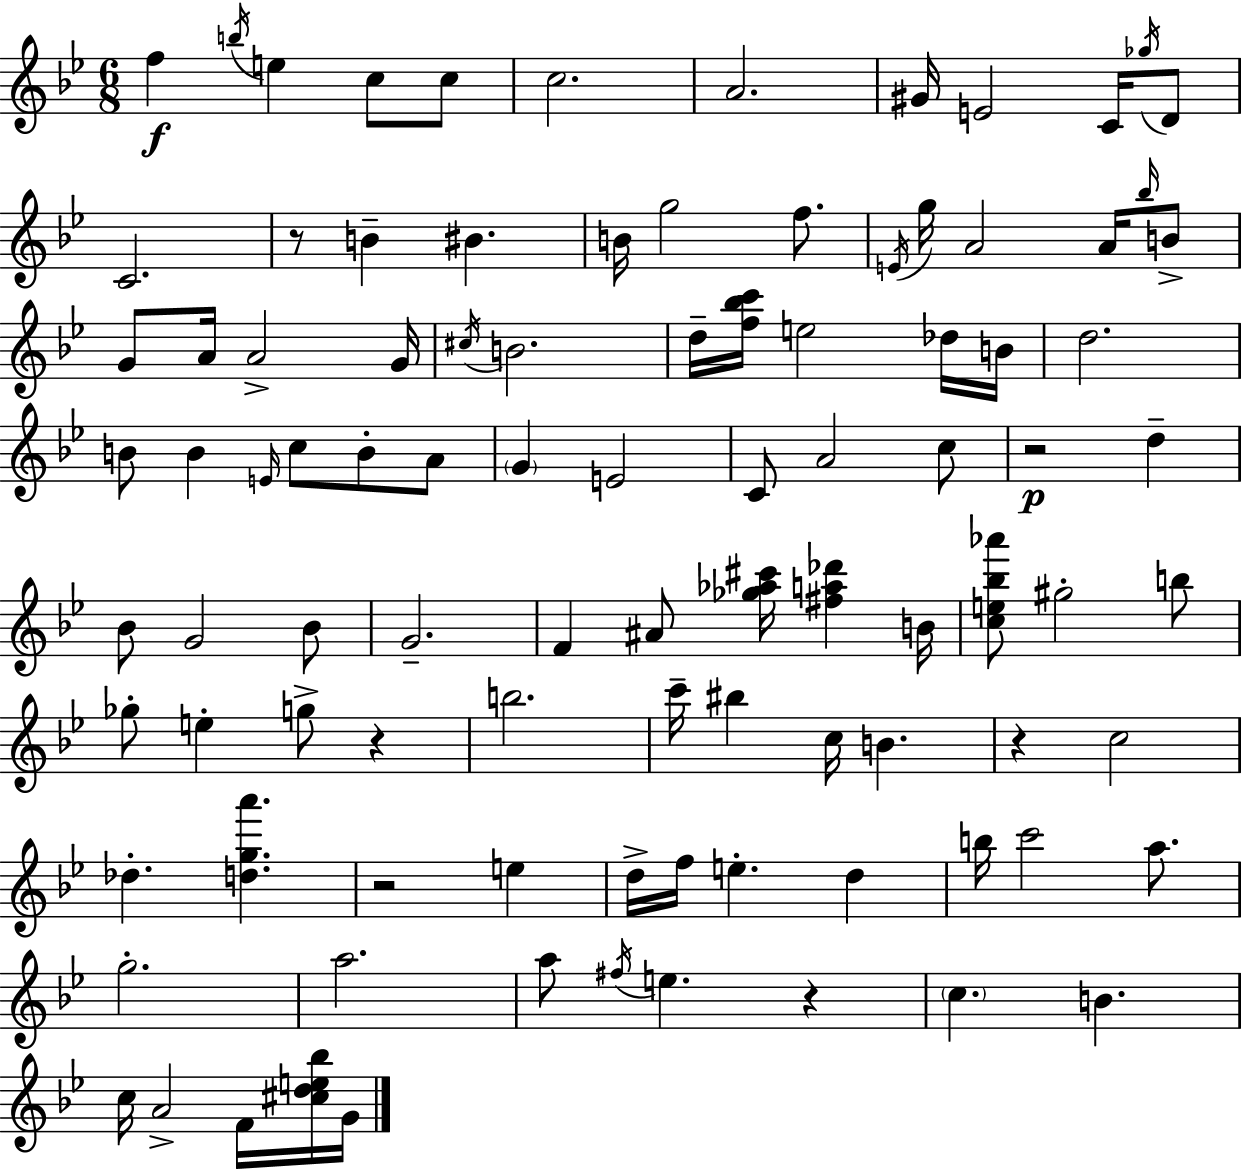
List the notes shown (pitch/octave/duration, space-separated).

F5/q {B5/s} E5/q C5/e C5/e C5/h. A4/h. G#4/s E4/h C4/s {Gb5/s} D4/e C4/h. R/e B4/q B#4/q. B4/s G5/h F5/e. {E4/s} G5/s A4/h A4/s {Bb5/s} B4/e G4/e A4/s A4/h G4/s {C#5/s} B4/h. D5/s [F5,Bb5,C6]/s E5/h Db5/s B4/s D5/h. B4/e B4/q {E4/s} C5/e B4/e A4/e G4/q E4/h C4/e A4/h C5/e R/h D5/q Bb4/e G4/h Bb4/e G4/h. F4/q A#4/e [Gb5,Ab5,C#6]/s [F#5,A5,Db6]/q B4/s [C5,E5,Bb5,Ab6]/e G#5/h B5/e Gb5/e E5/q G5/e R/q B5/h. C6/s B#5/q C5/s B4/q. R/q C5/h Db5/q. [D5,G5,A6]/q. R/h E5/q D5/s F5/s E5/q. D5/q B5/s C6/h A5/e. G5/h. A5/h. A5/e {F#5/s} E5/q. R/q C5/q. B4/q. C5/s A4/h F4/s [C#5,D5,E5,Bb5]/s G4/s